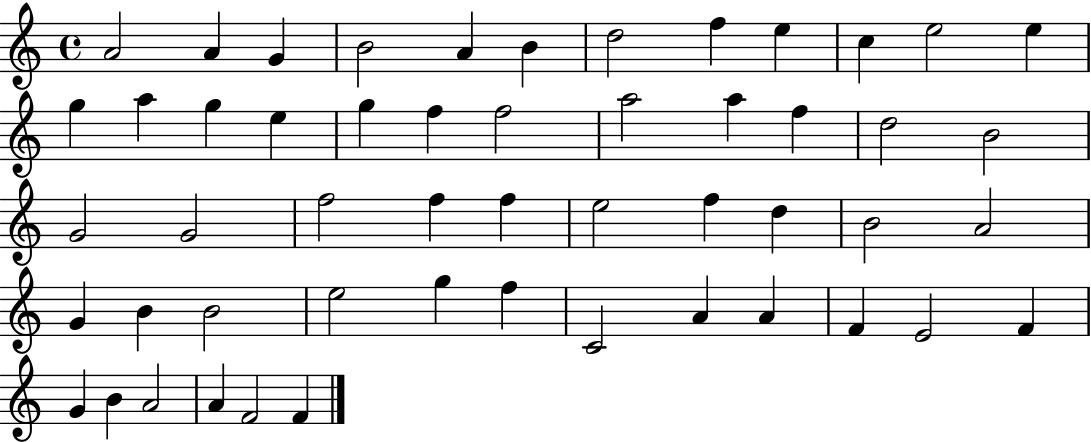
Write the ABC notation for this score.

X:1
T:
M:C
L:1/8
K:C
A4 A2 G2 | B4 A2 B2 | d4 f2 e2 | c2 e4 e2 |
g2 a2 g2 e2 | g2 f2 f4 | a4 a2 f2 | d4 B4 |
G4 G4 | f4 f2 f2 | e4 f2 d2 | B4 A4 |
G2 B2 B4 | e4 g2 f2 | C4 A2 A2 | F2 E4 F2 |
G2 B2 A4 | A2 F4 F2 |]